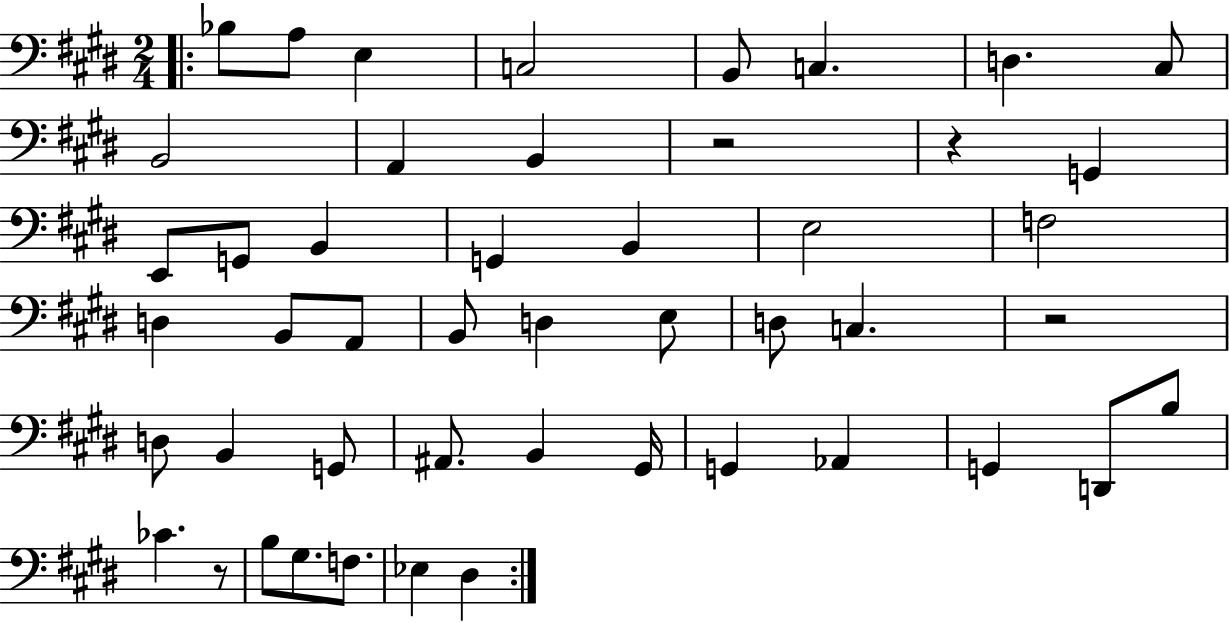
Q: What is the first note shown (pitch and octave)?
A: Bb3